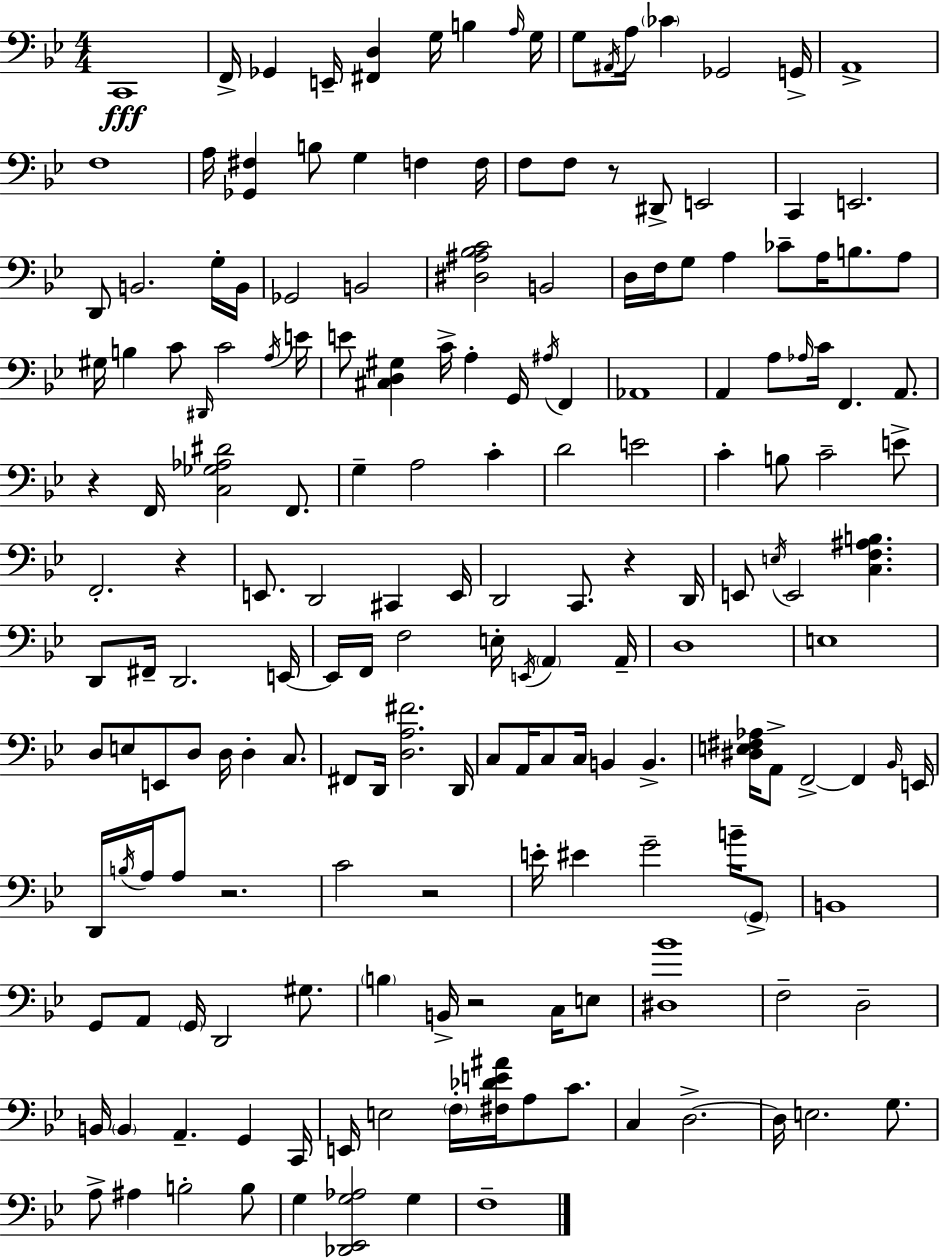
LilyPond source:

{
  \clef bass
  \numericTimeSignature
  \time 4/4
  \key g \minor
  c,1\fff | f,16-> ges,4 e,16-- <fis, d>4 g16 b4 \grace { a16 } g16 | g8 \acciaccatura { ais,16 } a16 \parenthesize ces'4 ges,2 g,16-> | a,1-> | \break f1 | a16 <ges, fis>4 b8 g4 f4 f16 | f8 f8 r8 dis,8-> e,2 | c,4 e,2. | \break d,8 b,2. g16-. b,16 | ges,2 b,2 | <dis ais bes c'>2 b,2 | d16 f16 g8 a4 ces'8-- a16 b8. a8 | \break gis16 b4 c'8 \grace { dis,16 } c'2 \acciaccatura { a16 } e'16 | e'8 <cis d gis>4 c'16-> a4-. g,16 \acciaccatura { ais16 } f,4 | aes,1 | a,4 a8 \grace { aes16 } c'16 f,4. a,8. | \break r4 f,16 <c ges aes dis'>2 f,8. | g4-- a2 c'4-. | d'2 e'2 | c'4-. b8 c'2-- e'8-> | \break f,2.-. r4 | e,8. d,2 cis,4 e,16 | d,2 c,8. r4 d,16 | e,8 \acciaccatura { e16 } e,2 <c f ais b>4. | \break d,8 fis,16-- d,2. e,16~ | e,16 f,16 f2 e16-. \acciaccatura { e,16 } \parenthesize a,4 a,16-- | d1 | e1 | \break d8 e8 e,8 d8 d16 d4-. c8. | fis,8 d,16 <d a fis'>2. d,16 | c8 a,16 c8 c16 b,4 b,4.-> | <dis e fis aes>16 a,8-> f,2->~ f,4 \grace { bes,16 } e,16 | \break d,16 \acciaccatura { b16 } a16 a8 r2. | c'2 r2 | e'16-. eis'4 g'2-- b'16-- \parenthesize g,8-> | b,1 | \break g,8 a,8 \parenthesize g,16 d,2 gis8. | \parenthesize b4 b,16-> r2 c16 e8 | <dis bes'>1 | f2-- d2-- | \break b,16 \parenthesize b,4 a,4.-- g,4 c,16 | e,16 e2 \parenthesize f16-. <fis des' e' ais'>16 a8 c'8. | c4 d2.->~ | d16 e2. g8. | \break a8-> ais4 b2-. b8 | g4 <des, ees, g aes>2 g4 | f1-- | \bar "|."
}